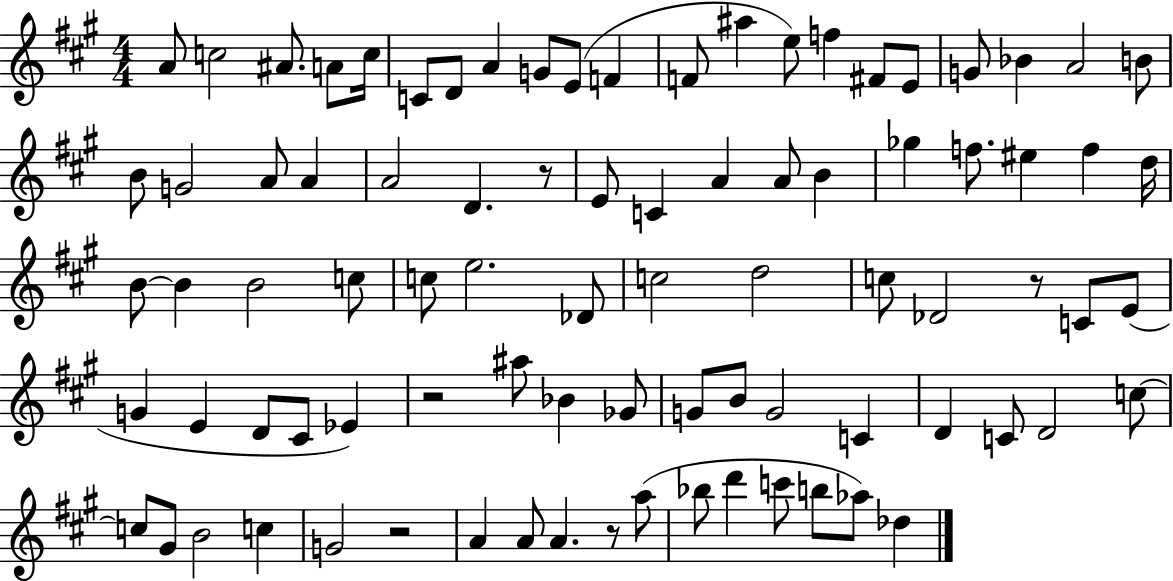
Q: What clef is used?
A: treble